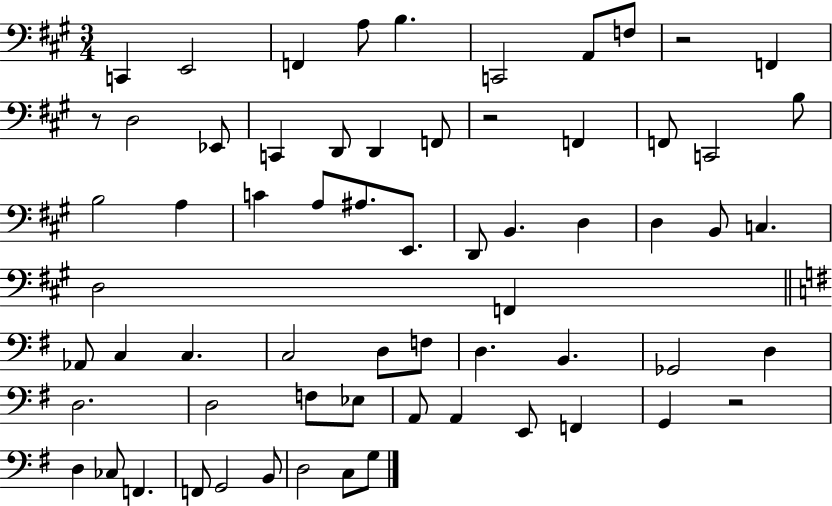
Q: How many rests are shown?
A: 4